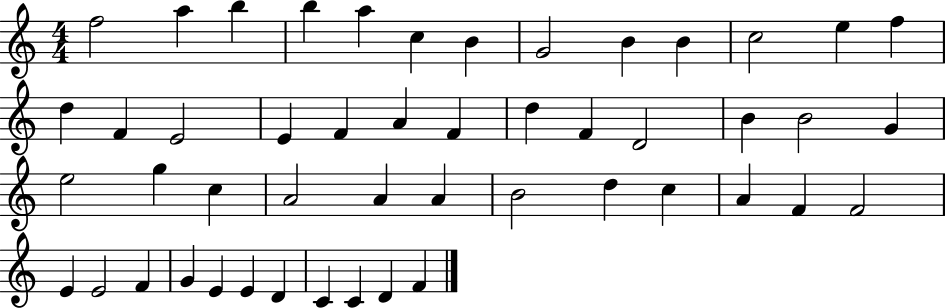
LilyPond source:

{
  \clef treble
  \numericTimeSignature
  \time 4/4
  \key c \major
  f''2 a''4 b''4 | b''4 a''4 c''4 b'4 | g'2 b'4 b'4 | c''2 e''4 f''4 | \break d''4 f'4 e'2 | e'4 f'4 a'4 f'4 | d''4 f'4 d'2 | b'4 b'2 g'4 | \break e''2 g''4 c''4 | a'2 a'4 a'4 | b'2 d''4 c''4 | a'4 f'4 f'2 | \break e'4 e'2 f'4 | g'4 e'4 e'4 d'4 | c'4 c'4 d'4 f'4 | \bar "|."
}